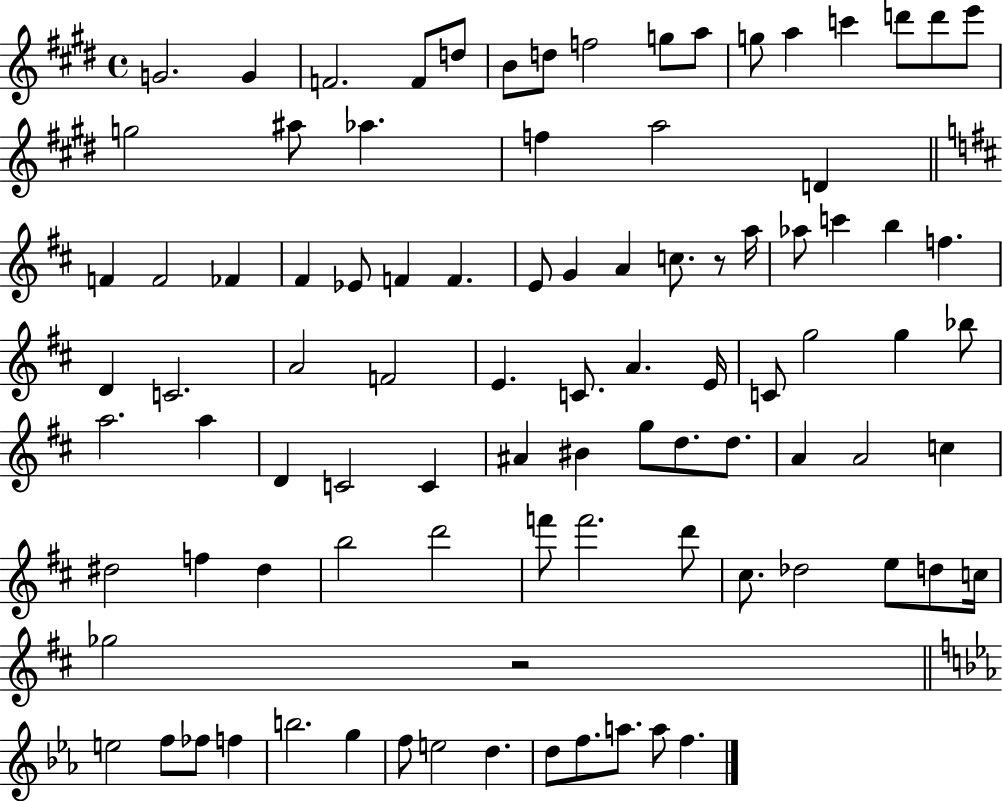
X:1
T:
M:C
L:1/8
K:E
=G6 =G2 | =F6 =F =d | B =d =f4 =g a | =g a2 =c'2 =d' =d' e' |
=g4 ^a _a3 | =f2 a4 =D2 ||
K:Bm
=F2 =F4 _F2 | F2 _E =F2 =F3 | E G2 A2 =c3/2 z a/2 | _a =c'2 b2 =f3 |
D2 =C6 | A4 =F4 | E3 =C3/2 A3 E/2 | =C g4 g2 _b |
a6 a2 | D2 =C4 =C2 | ^A2 ^B2 g d3/2 d3/2 | A2 A4 =c2 |
^d4 =f2 ^d2 | b4 d'4 | =f' =f'6 d' | c3/2 _d4 e =d =c/2 |
_g4 z4 ||
K:Eb
=e4 f _f =f2 | =b6 g2 | f =e4 d3 | d f3/2 =a3/2 =a f3 |]